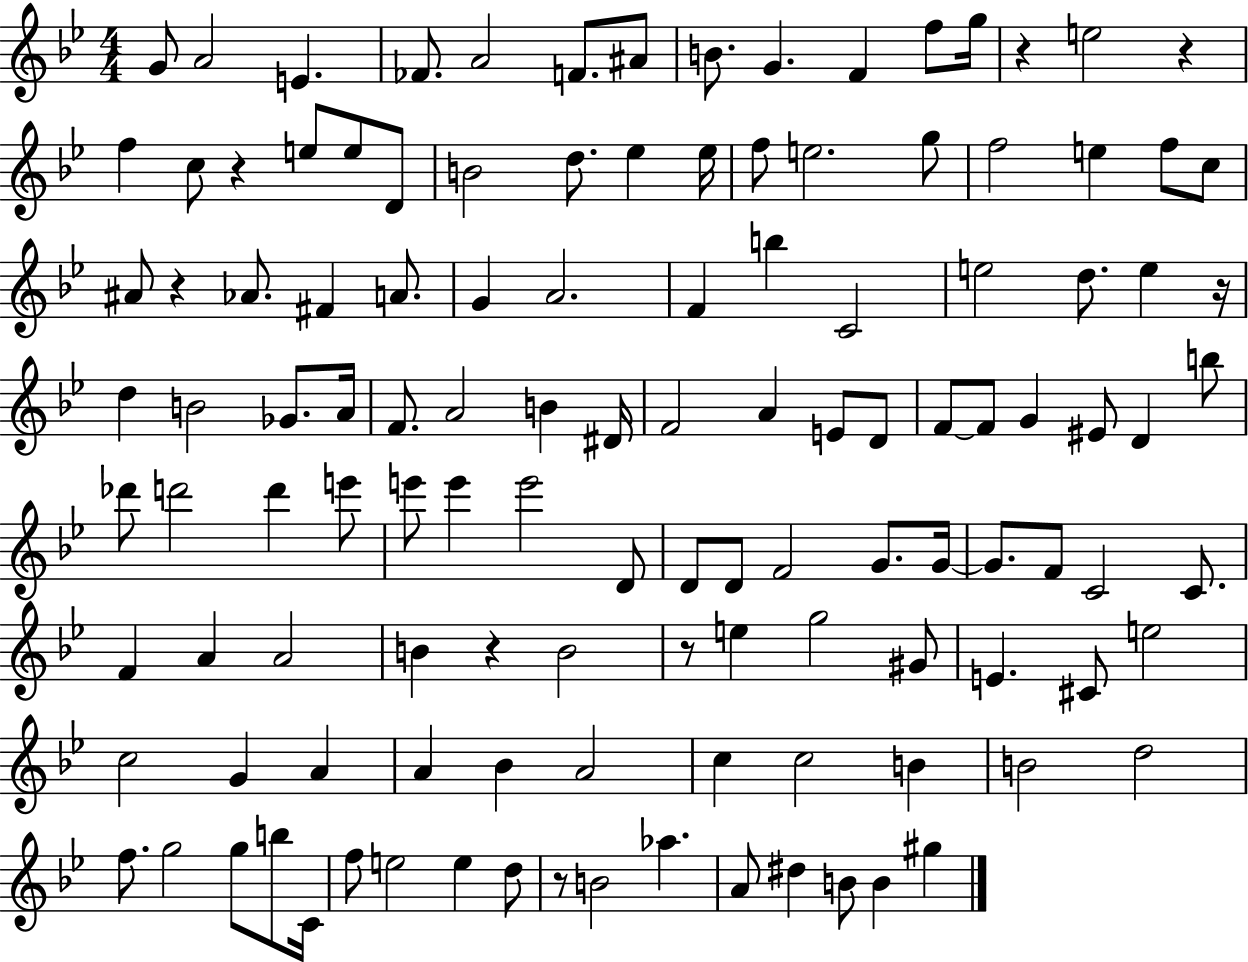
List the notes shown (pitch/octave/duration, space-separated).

G4/e A4/h E4/q. Fb4/e. A4/h F4/e. A#4/e B4/e. G4/q. F4/q F5/e G5/s R/q E5/h R/q F5/q C5/e R/q E5/e E5/e D4/e B4/h D5/e. Eb5/q Eb5/s F5/e E5/h. G5/e F5/h E5/q F5/e C5/e A#4/e R/q Ab4/e. F#4/q A4/e. G4/q A4/h. F4/q B5/q C4/h E5/h D5/e. E5/q R/s D5/q B4/h Gb4/e. A4/s F4/e. A4/h B4/q D#4/s F4/h A4/q E4/e D4/e F4/e F4/e G4/q E#4/e D4/q B5/e Db6/e D6/h D6/q E6/e E6/e E6/q E6/h D4/e D4/e D4/e F4/h G4/e. G4/s G4/e. F4/e C4/h C4/e. F4/q A4/q A4/h B4/q R/q B4/h R/e E5/q G5/h G#4/e E4/q. C#4/e E5/h C5/h G4/q A4/q A4/q Bb4/q A4/h C5/q C5/h B4/q B4/h D5/h F5/e. G5/h G5/e B5/e C4/s F5/e E5/h E5/q D5/e R/e B4/h Ab5/q. A4/e D#5/q B4/e B4/q G#5/q